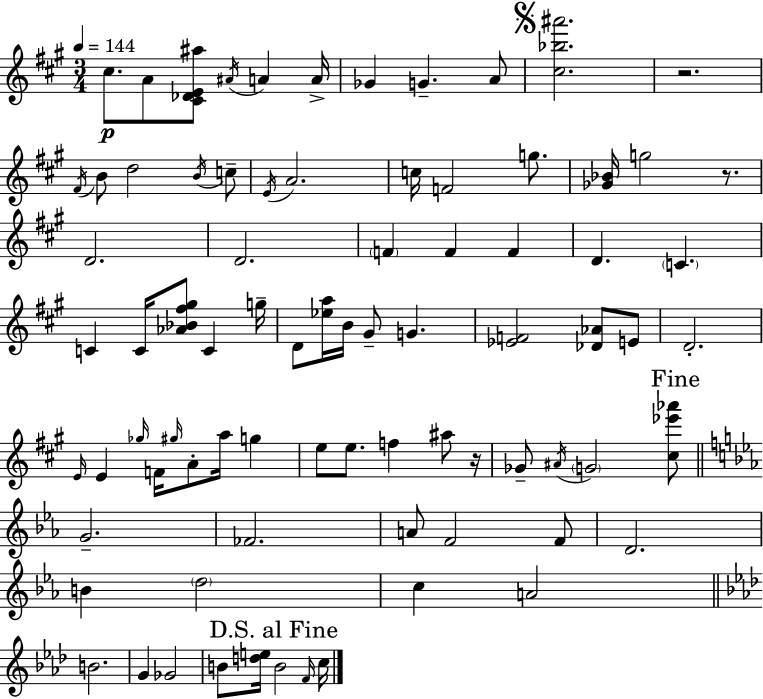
{
  \clef treble
  \numericTimeSignature
  \time 3/4
  \key a \major
  \tempo 4 = 144
  cis''8.\p a'8 <cis' des' e' ais''>8 \acciaccatura { ais'16 } a'4 a'16-> | ges'4 g'4.-- a'8 | \mark \markup { \musicglyph "scripts.segno" } <cis'' bes'' ais'''>2. | r2. | \break \acciaccatura { fis'16 } b'8 d''2 \acciaccatura { b'16 } c''8-- | \acciaccatura { e'16 } a'2. | c''16 f'2 g''8. | <ges' bes'>16 g''2 r8. | \break d'2. | d'2. | \parenthesize f'4 f'4 f'4 | d'4. \parenthesize c'4. | \break c'4 c'16 <aes' bes' fis'' gis''>8 c'4 g''16-- | d'8 <ees'' a''>16 b'16 gis'8-- g'4. | <ees' f'>2 <des' aes'>8 e'8 | d'2.-. | \break \grace { e'16 } e'4 \grace { ges''16 } f'16 \grace { gis''16 } a'8-. a''16 g''4 | e''8 e''8. f''4 ais''8 r16 | ges'8-- \acciaccatura { ais'16 } \parenthesize g'2 <cis'' ees''' aes'''>8 | \once \override Score.RehearsalMark.break-visibility = #begin-of-line-invisible \once \override Score.RehearsalMark.self-alignment-X = #RIGHT \mark "Fine" \bar "||" \break \key ees \major g'2.-- | fes'2. | a'8 f'2 f'8 | d'2. | \break b'4 \parenthesize d''2 | c''4 a'2 | \bar "||" \break \key f \minor b'2. | g'4 ges'2 | b'8 <d'' e''>16 b'2 \grace { f'16 } c''16 | \once \override Score.RehearsalMark.break-visibility = #begin-of-line-invisible \once \override Score.RehearsalMark.self-alignment-X = #RIGHT \mark "D.S. al Fine" \bar "|."
}